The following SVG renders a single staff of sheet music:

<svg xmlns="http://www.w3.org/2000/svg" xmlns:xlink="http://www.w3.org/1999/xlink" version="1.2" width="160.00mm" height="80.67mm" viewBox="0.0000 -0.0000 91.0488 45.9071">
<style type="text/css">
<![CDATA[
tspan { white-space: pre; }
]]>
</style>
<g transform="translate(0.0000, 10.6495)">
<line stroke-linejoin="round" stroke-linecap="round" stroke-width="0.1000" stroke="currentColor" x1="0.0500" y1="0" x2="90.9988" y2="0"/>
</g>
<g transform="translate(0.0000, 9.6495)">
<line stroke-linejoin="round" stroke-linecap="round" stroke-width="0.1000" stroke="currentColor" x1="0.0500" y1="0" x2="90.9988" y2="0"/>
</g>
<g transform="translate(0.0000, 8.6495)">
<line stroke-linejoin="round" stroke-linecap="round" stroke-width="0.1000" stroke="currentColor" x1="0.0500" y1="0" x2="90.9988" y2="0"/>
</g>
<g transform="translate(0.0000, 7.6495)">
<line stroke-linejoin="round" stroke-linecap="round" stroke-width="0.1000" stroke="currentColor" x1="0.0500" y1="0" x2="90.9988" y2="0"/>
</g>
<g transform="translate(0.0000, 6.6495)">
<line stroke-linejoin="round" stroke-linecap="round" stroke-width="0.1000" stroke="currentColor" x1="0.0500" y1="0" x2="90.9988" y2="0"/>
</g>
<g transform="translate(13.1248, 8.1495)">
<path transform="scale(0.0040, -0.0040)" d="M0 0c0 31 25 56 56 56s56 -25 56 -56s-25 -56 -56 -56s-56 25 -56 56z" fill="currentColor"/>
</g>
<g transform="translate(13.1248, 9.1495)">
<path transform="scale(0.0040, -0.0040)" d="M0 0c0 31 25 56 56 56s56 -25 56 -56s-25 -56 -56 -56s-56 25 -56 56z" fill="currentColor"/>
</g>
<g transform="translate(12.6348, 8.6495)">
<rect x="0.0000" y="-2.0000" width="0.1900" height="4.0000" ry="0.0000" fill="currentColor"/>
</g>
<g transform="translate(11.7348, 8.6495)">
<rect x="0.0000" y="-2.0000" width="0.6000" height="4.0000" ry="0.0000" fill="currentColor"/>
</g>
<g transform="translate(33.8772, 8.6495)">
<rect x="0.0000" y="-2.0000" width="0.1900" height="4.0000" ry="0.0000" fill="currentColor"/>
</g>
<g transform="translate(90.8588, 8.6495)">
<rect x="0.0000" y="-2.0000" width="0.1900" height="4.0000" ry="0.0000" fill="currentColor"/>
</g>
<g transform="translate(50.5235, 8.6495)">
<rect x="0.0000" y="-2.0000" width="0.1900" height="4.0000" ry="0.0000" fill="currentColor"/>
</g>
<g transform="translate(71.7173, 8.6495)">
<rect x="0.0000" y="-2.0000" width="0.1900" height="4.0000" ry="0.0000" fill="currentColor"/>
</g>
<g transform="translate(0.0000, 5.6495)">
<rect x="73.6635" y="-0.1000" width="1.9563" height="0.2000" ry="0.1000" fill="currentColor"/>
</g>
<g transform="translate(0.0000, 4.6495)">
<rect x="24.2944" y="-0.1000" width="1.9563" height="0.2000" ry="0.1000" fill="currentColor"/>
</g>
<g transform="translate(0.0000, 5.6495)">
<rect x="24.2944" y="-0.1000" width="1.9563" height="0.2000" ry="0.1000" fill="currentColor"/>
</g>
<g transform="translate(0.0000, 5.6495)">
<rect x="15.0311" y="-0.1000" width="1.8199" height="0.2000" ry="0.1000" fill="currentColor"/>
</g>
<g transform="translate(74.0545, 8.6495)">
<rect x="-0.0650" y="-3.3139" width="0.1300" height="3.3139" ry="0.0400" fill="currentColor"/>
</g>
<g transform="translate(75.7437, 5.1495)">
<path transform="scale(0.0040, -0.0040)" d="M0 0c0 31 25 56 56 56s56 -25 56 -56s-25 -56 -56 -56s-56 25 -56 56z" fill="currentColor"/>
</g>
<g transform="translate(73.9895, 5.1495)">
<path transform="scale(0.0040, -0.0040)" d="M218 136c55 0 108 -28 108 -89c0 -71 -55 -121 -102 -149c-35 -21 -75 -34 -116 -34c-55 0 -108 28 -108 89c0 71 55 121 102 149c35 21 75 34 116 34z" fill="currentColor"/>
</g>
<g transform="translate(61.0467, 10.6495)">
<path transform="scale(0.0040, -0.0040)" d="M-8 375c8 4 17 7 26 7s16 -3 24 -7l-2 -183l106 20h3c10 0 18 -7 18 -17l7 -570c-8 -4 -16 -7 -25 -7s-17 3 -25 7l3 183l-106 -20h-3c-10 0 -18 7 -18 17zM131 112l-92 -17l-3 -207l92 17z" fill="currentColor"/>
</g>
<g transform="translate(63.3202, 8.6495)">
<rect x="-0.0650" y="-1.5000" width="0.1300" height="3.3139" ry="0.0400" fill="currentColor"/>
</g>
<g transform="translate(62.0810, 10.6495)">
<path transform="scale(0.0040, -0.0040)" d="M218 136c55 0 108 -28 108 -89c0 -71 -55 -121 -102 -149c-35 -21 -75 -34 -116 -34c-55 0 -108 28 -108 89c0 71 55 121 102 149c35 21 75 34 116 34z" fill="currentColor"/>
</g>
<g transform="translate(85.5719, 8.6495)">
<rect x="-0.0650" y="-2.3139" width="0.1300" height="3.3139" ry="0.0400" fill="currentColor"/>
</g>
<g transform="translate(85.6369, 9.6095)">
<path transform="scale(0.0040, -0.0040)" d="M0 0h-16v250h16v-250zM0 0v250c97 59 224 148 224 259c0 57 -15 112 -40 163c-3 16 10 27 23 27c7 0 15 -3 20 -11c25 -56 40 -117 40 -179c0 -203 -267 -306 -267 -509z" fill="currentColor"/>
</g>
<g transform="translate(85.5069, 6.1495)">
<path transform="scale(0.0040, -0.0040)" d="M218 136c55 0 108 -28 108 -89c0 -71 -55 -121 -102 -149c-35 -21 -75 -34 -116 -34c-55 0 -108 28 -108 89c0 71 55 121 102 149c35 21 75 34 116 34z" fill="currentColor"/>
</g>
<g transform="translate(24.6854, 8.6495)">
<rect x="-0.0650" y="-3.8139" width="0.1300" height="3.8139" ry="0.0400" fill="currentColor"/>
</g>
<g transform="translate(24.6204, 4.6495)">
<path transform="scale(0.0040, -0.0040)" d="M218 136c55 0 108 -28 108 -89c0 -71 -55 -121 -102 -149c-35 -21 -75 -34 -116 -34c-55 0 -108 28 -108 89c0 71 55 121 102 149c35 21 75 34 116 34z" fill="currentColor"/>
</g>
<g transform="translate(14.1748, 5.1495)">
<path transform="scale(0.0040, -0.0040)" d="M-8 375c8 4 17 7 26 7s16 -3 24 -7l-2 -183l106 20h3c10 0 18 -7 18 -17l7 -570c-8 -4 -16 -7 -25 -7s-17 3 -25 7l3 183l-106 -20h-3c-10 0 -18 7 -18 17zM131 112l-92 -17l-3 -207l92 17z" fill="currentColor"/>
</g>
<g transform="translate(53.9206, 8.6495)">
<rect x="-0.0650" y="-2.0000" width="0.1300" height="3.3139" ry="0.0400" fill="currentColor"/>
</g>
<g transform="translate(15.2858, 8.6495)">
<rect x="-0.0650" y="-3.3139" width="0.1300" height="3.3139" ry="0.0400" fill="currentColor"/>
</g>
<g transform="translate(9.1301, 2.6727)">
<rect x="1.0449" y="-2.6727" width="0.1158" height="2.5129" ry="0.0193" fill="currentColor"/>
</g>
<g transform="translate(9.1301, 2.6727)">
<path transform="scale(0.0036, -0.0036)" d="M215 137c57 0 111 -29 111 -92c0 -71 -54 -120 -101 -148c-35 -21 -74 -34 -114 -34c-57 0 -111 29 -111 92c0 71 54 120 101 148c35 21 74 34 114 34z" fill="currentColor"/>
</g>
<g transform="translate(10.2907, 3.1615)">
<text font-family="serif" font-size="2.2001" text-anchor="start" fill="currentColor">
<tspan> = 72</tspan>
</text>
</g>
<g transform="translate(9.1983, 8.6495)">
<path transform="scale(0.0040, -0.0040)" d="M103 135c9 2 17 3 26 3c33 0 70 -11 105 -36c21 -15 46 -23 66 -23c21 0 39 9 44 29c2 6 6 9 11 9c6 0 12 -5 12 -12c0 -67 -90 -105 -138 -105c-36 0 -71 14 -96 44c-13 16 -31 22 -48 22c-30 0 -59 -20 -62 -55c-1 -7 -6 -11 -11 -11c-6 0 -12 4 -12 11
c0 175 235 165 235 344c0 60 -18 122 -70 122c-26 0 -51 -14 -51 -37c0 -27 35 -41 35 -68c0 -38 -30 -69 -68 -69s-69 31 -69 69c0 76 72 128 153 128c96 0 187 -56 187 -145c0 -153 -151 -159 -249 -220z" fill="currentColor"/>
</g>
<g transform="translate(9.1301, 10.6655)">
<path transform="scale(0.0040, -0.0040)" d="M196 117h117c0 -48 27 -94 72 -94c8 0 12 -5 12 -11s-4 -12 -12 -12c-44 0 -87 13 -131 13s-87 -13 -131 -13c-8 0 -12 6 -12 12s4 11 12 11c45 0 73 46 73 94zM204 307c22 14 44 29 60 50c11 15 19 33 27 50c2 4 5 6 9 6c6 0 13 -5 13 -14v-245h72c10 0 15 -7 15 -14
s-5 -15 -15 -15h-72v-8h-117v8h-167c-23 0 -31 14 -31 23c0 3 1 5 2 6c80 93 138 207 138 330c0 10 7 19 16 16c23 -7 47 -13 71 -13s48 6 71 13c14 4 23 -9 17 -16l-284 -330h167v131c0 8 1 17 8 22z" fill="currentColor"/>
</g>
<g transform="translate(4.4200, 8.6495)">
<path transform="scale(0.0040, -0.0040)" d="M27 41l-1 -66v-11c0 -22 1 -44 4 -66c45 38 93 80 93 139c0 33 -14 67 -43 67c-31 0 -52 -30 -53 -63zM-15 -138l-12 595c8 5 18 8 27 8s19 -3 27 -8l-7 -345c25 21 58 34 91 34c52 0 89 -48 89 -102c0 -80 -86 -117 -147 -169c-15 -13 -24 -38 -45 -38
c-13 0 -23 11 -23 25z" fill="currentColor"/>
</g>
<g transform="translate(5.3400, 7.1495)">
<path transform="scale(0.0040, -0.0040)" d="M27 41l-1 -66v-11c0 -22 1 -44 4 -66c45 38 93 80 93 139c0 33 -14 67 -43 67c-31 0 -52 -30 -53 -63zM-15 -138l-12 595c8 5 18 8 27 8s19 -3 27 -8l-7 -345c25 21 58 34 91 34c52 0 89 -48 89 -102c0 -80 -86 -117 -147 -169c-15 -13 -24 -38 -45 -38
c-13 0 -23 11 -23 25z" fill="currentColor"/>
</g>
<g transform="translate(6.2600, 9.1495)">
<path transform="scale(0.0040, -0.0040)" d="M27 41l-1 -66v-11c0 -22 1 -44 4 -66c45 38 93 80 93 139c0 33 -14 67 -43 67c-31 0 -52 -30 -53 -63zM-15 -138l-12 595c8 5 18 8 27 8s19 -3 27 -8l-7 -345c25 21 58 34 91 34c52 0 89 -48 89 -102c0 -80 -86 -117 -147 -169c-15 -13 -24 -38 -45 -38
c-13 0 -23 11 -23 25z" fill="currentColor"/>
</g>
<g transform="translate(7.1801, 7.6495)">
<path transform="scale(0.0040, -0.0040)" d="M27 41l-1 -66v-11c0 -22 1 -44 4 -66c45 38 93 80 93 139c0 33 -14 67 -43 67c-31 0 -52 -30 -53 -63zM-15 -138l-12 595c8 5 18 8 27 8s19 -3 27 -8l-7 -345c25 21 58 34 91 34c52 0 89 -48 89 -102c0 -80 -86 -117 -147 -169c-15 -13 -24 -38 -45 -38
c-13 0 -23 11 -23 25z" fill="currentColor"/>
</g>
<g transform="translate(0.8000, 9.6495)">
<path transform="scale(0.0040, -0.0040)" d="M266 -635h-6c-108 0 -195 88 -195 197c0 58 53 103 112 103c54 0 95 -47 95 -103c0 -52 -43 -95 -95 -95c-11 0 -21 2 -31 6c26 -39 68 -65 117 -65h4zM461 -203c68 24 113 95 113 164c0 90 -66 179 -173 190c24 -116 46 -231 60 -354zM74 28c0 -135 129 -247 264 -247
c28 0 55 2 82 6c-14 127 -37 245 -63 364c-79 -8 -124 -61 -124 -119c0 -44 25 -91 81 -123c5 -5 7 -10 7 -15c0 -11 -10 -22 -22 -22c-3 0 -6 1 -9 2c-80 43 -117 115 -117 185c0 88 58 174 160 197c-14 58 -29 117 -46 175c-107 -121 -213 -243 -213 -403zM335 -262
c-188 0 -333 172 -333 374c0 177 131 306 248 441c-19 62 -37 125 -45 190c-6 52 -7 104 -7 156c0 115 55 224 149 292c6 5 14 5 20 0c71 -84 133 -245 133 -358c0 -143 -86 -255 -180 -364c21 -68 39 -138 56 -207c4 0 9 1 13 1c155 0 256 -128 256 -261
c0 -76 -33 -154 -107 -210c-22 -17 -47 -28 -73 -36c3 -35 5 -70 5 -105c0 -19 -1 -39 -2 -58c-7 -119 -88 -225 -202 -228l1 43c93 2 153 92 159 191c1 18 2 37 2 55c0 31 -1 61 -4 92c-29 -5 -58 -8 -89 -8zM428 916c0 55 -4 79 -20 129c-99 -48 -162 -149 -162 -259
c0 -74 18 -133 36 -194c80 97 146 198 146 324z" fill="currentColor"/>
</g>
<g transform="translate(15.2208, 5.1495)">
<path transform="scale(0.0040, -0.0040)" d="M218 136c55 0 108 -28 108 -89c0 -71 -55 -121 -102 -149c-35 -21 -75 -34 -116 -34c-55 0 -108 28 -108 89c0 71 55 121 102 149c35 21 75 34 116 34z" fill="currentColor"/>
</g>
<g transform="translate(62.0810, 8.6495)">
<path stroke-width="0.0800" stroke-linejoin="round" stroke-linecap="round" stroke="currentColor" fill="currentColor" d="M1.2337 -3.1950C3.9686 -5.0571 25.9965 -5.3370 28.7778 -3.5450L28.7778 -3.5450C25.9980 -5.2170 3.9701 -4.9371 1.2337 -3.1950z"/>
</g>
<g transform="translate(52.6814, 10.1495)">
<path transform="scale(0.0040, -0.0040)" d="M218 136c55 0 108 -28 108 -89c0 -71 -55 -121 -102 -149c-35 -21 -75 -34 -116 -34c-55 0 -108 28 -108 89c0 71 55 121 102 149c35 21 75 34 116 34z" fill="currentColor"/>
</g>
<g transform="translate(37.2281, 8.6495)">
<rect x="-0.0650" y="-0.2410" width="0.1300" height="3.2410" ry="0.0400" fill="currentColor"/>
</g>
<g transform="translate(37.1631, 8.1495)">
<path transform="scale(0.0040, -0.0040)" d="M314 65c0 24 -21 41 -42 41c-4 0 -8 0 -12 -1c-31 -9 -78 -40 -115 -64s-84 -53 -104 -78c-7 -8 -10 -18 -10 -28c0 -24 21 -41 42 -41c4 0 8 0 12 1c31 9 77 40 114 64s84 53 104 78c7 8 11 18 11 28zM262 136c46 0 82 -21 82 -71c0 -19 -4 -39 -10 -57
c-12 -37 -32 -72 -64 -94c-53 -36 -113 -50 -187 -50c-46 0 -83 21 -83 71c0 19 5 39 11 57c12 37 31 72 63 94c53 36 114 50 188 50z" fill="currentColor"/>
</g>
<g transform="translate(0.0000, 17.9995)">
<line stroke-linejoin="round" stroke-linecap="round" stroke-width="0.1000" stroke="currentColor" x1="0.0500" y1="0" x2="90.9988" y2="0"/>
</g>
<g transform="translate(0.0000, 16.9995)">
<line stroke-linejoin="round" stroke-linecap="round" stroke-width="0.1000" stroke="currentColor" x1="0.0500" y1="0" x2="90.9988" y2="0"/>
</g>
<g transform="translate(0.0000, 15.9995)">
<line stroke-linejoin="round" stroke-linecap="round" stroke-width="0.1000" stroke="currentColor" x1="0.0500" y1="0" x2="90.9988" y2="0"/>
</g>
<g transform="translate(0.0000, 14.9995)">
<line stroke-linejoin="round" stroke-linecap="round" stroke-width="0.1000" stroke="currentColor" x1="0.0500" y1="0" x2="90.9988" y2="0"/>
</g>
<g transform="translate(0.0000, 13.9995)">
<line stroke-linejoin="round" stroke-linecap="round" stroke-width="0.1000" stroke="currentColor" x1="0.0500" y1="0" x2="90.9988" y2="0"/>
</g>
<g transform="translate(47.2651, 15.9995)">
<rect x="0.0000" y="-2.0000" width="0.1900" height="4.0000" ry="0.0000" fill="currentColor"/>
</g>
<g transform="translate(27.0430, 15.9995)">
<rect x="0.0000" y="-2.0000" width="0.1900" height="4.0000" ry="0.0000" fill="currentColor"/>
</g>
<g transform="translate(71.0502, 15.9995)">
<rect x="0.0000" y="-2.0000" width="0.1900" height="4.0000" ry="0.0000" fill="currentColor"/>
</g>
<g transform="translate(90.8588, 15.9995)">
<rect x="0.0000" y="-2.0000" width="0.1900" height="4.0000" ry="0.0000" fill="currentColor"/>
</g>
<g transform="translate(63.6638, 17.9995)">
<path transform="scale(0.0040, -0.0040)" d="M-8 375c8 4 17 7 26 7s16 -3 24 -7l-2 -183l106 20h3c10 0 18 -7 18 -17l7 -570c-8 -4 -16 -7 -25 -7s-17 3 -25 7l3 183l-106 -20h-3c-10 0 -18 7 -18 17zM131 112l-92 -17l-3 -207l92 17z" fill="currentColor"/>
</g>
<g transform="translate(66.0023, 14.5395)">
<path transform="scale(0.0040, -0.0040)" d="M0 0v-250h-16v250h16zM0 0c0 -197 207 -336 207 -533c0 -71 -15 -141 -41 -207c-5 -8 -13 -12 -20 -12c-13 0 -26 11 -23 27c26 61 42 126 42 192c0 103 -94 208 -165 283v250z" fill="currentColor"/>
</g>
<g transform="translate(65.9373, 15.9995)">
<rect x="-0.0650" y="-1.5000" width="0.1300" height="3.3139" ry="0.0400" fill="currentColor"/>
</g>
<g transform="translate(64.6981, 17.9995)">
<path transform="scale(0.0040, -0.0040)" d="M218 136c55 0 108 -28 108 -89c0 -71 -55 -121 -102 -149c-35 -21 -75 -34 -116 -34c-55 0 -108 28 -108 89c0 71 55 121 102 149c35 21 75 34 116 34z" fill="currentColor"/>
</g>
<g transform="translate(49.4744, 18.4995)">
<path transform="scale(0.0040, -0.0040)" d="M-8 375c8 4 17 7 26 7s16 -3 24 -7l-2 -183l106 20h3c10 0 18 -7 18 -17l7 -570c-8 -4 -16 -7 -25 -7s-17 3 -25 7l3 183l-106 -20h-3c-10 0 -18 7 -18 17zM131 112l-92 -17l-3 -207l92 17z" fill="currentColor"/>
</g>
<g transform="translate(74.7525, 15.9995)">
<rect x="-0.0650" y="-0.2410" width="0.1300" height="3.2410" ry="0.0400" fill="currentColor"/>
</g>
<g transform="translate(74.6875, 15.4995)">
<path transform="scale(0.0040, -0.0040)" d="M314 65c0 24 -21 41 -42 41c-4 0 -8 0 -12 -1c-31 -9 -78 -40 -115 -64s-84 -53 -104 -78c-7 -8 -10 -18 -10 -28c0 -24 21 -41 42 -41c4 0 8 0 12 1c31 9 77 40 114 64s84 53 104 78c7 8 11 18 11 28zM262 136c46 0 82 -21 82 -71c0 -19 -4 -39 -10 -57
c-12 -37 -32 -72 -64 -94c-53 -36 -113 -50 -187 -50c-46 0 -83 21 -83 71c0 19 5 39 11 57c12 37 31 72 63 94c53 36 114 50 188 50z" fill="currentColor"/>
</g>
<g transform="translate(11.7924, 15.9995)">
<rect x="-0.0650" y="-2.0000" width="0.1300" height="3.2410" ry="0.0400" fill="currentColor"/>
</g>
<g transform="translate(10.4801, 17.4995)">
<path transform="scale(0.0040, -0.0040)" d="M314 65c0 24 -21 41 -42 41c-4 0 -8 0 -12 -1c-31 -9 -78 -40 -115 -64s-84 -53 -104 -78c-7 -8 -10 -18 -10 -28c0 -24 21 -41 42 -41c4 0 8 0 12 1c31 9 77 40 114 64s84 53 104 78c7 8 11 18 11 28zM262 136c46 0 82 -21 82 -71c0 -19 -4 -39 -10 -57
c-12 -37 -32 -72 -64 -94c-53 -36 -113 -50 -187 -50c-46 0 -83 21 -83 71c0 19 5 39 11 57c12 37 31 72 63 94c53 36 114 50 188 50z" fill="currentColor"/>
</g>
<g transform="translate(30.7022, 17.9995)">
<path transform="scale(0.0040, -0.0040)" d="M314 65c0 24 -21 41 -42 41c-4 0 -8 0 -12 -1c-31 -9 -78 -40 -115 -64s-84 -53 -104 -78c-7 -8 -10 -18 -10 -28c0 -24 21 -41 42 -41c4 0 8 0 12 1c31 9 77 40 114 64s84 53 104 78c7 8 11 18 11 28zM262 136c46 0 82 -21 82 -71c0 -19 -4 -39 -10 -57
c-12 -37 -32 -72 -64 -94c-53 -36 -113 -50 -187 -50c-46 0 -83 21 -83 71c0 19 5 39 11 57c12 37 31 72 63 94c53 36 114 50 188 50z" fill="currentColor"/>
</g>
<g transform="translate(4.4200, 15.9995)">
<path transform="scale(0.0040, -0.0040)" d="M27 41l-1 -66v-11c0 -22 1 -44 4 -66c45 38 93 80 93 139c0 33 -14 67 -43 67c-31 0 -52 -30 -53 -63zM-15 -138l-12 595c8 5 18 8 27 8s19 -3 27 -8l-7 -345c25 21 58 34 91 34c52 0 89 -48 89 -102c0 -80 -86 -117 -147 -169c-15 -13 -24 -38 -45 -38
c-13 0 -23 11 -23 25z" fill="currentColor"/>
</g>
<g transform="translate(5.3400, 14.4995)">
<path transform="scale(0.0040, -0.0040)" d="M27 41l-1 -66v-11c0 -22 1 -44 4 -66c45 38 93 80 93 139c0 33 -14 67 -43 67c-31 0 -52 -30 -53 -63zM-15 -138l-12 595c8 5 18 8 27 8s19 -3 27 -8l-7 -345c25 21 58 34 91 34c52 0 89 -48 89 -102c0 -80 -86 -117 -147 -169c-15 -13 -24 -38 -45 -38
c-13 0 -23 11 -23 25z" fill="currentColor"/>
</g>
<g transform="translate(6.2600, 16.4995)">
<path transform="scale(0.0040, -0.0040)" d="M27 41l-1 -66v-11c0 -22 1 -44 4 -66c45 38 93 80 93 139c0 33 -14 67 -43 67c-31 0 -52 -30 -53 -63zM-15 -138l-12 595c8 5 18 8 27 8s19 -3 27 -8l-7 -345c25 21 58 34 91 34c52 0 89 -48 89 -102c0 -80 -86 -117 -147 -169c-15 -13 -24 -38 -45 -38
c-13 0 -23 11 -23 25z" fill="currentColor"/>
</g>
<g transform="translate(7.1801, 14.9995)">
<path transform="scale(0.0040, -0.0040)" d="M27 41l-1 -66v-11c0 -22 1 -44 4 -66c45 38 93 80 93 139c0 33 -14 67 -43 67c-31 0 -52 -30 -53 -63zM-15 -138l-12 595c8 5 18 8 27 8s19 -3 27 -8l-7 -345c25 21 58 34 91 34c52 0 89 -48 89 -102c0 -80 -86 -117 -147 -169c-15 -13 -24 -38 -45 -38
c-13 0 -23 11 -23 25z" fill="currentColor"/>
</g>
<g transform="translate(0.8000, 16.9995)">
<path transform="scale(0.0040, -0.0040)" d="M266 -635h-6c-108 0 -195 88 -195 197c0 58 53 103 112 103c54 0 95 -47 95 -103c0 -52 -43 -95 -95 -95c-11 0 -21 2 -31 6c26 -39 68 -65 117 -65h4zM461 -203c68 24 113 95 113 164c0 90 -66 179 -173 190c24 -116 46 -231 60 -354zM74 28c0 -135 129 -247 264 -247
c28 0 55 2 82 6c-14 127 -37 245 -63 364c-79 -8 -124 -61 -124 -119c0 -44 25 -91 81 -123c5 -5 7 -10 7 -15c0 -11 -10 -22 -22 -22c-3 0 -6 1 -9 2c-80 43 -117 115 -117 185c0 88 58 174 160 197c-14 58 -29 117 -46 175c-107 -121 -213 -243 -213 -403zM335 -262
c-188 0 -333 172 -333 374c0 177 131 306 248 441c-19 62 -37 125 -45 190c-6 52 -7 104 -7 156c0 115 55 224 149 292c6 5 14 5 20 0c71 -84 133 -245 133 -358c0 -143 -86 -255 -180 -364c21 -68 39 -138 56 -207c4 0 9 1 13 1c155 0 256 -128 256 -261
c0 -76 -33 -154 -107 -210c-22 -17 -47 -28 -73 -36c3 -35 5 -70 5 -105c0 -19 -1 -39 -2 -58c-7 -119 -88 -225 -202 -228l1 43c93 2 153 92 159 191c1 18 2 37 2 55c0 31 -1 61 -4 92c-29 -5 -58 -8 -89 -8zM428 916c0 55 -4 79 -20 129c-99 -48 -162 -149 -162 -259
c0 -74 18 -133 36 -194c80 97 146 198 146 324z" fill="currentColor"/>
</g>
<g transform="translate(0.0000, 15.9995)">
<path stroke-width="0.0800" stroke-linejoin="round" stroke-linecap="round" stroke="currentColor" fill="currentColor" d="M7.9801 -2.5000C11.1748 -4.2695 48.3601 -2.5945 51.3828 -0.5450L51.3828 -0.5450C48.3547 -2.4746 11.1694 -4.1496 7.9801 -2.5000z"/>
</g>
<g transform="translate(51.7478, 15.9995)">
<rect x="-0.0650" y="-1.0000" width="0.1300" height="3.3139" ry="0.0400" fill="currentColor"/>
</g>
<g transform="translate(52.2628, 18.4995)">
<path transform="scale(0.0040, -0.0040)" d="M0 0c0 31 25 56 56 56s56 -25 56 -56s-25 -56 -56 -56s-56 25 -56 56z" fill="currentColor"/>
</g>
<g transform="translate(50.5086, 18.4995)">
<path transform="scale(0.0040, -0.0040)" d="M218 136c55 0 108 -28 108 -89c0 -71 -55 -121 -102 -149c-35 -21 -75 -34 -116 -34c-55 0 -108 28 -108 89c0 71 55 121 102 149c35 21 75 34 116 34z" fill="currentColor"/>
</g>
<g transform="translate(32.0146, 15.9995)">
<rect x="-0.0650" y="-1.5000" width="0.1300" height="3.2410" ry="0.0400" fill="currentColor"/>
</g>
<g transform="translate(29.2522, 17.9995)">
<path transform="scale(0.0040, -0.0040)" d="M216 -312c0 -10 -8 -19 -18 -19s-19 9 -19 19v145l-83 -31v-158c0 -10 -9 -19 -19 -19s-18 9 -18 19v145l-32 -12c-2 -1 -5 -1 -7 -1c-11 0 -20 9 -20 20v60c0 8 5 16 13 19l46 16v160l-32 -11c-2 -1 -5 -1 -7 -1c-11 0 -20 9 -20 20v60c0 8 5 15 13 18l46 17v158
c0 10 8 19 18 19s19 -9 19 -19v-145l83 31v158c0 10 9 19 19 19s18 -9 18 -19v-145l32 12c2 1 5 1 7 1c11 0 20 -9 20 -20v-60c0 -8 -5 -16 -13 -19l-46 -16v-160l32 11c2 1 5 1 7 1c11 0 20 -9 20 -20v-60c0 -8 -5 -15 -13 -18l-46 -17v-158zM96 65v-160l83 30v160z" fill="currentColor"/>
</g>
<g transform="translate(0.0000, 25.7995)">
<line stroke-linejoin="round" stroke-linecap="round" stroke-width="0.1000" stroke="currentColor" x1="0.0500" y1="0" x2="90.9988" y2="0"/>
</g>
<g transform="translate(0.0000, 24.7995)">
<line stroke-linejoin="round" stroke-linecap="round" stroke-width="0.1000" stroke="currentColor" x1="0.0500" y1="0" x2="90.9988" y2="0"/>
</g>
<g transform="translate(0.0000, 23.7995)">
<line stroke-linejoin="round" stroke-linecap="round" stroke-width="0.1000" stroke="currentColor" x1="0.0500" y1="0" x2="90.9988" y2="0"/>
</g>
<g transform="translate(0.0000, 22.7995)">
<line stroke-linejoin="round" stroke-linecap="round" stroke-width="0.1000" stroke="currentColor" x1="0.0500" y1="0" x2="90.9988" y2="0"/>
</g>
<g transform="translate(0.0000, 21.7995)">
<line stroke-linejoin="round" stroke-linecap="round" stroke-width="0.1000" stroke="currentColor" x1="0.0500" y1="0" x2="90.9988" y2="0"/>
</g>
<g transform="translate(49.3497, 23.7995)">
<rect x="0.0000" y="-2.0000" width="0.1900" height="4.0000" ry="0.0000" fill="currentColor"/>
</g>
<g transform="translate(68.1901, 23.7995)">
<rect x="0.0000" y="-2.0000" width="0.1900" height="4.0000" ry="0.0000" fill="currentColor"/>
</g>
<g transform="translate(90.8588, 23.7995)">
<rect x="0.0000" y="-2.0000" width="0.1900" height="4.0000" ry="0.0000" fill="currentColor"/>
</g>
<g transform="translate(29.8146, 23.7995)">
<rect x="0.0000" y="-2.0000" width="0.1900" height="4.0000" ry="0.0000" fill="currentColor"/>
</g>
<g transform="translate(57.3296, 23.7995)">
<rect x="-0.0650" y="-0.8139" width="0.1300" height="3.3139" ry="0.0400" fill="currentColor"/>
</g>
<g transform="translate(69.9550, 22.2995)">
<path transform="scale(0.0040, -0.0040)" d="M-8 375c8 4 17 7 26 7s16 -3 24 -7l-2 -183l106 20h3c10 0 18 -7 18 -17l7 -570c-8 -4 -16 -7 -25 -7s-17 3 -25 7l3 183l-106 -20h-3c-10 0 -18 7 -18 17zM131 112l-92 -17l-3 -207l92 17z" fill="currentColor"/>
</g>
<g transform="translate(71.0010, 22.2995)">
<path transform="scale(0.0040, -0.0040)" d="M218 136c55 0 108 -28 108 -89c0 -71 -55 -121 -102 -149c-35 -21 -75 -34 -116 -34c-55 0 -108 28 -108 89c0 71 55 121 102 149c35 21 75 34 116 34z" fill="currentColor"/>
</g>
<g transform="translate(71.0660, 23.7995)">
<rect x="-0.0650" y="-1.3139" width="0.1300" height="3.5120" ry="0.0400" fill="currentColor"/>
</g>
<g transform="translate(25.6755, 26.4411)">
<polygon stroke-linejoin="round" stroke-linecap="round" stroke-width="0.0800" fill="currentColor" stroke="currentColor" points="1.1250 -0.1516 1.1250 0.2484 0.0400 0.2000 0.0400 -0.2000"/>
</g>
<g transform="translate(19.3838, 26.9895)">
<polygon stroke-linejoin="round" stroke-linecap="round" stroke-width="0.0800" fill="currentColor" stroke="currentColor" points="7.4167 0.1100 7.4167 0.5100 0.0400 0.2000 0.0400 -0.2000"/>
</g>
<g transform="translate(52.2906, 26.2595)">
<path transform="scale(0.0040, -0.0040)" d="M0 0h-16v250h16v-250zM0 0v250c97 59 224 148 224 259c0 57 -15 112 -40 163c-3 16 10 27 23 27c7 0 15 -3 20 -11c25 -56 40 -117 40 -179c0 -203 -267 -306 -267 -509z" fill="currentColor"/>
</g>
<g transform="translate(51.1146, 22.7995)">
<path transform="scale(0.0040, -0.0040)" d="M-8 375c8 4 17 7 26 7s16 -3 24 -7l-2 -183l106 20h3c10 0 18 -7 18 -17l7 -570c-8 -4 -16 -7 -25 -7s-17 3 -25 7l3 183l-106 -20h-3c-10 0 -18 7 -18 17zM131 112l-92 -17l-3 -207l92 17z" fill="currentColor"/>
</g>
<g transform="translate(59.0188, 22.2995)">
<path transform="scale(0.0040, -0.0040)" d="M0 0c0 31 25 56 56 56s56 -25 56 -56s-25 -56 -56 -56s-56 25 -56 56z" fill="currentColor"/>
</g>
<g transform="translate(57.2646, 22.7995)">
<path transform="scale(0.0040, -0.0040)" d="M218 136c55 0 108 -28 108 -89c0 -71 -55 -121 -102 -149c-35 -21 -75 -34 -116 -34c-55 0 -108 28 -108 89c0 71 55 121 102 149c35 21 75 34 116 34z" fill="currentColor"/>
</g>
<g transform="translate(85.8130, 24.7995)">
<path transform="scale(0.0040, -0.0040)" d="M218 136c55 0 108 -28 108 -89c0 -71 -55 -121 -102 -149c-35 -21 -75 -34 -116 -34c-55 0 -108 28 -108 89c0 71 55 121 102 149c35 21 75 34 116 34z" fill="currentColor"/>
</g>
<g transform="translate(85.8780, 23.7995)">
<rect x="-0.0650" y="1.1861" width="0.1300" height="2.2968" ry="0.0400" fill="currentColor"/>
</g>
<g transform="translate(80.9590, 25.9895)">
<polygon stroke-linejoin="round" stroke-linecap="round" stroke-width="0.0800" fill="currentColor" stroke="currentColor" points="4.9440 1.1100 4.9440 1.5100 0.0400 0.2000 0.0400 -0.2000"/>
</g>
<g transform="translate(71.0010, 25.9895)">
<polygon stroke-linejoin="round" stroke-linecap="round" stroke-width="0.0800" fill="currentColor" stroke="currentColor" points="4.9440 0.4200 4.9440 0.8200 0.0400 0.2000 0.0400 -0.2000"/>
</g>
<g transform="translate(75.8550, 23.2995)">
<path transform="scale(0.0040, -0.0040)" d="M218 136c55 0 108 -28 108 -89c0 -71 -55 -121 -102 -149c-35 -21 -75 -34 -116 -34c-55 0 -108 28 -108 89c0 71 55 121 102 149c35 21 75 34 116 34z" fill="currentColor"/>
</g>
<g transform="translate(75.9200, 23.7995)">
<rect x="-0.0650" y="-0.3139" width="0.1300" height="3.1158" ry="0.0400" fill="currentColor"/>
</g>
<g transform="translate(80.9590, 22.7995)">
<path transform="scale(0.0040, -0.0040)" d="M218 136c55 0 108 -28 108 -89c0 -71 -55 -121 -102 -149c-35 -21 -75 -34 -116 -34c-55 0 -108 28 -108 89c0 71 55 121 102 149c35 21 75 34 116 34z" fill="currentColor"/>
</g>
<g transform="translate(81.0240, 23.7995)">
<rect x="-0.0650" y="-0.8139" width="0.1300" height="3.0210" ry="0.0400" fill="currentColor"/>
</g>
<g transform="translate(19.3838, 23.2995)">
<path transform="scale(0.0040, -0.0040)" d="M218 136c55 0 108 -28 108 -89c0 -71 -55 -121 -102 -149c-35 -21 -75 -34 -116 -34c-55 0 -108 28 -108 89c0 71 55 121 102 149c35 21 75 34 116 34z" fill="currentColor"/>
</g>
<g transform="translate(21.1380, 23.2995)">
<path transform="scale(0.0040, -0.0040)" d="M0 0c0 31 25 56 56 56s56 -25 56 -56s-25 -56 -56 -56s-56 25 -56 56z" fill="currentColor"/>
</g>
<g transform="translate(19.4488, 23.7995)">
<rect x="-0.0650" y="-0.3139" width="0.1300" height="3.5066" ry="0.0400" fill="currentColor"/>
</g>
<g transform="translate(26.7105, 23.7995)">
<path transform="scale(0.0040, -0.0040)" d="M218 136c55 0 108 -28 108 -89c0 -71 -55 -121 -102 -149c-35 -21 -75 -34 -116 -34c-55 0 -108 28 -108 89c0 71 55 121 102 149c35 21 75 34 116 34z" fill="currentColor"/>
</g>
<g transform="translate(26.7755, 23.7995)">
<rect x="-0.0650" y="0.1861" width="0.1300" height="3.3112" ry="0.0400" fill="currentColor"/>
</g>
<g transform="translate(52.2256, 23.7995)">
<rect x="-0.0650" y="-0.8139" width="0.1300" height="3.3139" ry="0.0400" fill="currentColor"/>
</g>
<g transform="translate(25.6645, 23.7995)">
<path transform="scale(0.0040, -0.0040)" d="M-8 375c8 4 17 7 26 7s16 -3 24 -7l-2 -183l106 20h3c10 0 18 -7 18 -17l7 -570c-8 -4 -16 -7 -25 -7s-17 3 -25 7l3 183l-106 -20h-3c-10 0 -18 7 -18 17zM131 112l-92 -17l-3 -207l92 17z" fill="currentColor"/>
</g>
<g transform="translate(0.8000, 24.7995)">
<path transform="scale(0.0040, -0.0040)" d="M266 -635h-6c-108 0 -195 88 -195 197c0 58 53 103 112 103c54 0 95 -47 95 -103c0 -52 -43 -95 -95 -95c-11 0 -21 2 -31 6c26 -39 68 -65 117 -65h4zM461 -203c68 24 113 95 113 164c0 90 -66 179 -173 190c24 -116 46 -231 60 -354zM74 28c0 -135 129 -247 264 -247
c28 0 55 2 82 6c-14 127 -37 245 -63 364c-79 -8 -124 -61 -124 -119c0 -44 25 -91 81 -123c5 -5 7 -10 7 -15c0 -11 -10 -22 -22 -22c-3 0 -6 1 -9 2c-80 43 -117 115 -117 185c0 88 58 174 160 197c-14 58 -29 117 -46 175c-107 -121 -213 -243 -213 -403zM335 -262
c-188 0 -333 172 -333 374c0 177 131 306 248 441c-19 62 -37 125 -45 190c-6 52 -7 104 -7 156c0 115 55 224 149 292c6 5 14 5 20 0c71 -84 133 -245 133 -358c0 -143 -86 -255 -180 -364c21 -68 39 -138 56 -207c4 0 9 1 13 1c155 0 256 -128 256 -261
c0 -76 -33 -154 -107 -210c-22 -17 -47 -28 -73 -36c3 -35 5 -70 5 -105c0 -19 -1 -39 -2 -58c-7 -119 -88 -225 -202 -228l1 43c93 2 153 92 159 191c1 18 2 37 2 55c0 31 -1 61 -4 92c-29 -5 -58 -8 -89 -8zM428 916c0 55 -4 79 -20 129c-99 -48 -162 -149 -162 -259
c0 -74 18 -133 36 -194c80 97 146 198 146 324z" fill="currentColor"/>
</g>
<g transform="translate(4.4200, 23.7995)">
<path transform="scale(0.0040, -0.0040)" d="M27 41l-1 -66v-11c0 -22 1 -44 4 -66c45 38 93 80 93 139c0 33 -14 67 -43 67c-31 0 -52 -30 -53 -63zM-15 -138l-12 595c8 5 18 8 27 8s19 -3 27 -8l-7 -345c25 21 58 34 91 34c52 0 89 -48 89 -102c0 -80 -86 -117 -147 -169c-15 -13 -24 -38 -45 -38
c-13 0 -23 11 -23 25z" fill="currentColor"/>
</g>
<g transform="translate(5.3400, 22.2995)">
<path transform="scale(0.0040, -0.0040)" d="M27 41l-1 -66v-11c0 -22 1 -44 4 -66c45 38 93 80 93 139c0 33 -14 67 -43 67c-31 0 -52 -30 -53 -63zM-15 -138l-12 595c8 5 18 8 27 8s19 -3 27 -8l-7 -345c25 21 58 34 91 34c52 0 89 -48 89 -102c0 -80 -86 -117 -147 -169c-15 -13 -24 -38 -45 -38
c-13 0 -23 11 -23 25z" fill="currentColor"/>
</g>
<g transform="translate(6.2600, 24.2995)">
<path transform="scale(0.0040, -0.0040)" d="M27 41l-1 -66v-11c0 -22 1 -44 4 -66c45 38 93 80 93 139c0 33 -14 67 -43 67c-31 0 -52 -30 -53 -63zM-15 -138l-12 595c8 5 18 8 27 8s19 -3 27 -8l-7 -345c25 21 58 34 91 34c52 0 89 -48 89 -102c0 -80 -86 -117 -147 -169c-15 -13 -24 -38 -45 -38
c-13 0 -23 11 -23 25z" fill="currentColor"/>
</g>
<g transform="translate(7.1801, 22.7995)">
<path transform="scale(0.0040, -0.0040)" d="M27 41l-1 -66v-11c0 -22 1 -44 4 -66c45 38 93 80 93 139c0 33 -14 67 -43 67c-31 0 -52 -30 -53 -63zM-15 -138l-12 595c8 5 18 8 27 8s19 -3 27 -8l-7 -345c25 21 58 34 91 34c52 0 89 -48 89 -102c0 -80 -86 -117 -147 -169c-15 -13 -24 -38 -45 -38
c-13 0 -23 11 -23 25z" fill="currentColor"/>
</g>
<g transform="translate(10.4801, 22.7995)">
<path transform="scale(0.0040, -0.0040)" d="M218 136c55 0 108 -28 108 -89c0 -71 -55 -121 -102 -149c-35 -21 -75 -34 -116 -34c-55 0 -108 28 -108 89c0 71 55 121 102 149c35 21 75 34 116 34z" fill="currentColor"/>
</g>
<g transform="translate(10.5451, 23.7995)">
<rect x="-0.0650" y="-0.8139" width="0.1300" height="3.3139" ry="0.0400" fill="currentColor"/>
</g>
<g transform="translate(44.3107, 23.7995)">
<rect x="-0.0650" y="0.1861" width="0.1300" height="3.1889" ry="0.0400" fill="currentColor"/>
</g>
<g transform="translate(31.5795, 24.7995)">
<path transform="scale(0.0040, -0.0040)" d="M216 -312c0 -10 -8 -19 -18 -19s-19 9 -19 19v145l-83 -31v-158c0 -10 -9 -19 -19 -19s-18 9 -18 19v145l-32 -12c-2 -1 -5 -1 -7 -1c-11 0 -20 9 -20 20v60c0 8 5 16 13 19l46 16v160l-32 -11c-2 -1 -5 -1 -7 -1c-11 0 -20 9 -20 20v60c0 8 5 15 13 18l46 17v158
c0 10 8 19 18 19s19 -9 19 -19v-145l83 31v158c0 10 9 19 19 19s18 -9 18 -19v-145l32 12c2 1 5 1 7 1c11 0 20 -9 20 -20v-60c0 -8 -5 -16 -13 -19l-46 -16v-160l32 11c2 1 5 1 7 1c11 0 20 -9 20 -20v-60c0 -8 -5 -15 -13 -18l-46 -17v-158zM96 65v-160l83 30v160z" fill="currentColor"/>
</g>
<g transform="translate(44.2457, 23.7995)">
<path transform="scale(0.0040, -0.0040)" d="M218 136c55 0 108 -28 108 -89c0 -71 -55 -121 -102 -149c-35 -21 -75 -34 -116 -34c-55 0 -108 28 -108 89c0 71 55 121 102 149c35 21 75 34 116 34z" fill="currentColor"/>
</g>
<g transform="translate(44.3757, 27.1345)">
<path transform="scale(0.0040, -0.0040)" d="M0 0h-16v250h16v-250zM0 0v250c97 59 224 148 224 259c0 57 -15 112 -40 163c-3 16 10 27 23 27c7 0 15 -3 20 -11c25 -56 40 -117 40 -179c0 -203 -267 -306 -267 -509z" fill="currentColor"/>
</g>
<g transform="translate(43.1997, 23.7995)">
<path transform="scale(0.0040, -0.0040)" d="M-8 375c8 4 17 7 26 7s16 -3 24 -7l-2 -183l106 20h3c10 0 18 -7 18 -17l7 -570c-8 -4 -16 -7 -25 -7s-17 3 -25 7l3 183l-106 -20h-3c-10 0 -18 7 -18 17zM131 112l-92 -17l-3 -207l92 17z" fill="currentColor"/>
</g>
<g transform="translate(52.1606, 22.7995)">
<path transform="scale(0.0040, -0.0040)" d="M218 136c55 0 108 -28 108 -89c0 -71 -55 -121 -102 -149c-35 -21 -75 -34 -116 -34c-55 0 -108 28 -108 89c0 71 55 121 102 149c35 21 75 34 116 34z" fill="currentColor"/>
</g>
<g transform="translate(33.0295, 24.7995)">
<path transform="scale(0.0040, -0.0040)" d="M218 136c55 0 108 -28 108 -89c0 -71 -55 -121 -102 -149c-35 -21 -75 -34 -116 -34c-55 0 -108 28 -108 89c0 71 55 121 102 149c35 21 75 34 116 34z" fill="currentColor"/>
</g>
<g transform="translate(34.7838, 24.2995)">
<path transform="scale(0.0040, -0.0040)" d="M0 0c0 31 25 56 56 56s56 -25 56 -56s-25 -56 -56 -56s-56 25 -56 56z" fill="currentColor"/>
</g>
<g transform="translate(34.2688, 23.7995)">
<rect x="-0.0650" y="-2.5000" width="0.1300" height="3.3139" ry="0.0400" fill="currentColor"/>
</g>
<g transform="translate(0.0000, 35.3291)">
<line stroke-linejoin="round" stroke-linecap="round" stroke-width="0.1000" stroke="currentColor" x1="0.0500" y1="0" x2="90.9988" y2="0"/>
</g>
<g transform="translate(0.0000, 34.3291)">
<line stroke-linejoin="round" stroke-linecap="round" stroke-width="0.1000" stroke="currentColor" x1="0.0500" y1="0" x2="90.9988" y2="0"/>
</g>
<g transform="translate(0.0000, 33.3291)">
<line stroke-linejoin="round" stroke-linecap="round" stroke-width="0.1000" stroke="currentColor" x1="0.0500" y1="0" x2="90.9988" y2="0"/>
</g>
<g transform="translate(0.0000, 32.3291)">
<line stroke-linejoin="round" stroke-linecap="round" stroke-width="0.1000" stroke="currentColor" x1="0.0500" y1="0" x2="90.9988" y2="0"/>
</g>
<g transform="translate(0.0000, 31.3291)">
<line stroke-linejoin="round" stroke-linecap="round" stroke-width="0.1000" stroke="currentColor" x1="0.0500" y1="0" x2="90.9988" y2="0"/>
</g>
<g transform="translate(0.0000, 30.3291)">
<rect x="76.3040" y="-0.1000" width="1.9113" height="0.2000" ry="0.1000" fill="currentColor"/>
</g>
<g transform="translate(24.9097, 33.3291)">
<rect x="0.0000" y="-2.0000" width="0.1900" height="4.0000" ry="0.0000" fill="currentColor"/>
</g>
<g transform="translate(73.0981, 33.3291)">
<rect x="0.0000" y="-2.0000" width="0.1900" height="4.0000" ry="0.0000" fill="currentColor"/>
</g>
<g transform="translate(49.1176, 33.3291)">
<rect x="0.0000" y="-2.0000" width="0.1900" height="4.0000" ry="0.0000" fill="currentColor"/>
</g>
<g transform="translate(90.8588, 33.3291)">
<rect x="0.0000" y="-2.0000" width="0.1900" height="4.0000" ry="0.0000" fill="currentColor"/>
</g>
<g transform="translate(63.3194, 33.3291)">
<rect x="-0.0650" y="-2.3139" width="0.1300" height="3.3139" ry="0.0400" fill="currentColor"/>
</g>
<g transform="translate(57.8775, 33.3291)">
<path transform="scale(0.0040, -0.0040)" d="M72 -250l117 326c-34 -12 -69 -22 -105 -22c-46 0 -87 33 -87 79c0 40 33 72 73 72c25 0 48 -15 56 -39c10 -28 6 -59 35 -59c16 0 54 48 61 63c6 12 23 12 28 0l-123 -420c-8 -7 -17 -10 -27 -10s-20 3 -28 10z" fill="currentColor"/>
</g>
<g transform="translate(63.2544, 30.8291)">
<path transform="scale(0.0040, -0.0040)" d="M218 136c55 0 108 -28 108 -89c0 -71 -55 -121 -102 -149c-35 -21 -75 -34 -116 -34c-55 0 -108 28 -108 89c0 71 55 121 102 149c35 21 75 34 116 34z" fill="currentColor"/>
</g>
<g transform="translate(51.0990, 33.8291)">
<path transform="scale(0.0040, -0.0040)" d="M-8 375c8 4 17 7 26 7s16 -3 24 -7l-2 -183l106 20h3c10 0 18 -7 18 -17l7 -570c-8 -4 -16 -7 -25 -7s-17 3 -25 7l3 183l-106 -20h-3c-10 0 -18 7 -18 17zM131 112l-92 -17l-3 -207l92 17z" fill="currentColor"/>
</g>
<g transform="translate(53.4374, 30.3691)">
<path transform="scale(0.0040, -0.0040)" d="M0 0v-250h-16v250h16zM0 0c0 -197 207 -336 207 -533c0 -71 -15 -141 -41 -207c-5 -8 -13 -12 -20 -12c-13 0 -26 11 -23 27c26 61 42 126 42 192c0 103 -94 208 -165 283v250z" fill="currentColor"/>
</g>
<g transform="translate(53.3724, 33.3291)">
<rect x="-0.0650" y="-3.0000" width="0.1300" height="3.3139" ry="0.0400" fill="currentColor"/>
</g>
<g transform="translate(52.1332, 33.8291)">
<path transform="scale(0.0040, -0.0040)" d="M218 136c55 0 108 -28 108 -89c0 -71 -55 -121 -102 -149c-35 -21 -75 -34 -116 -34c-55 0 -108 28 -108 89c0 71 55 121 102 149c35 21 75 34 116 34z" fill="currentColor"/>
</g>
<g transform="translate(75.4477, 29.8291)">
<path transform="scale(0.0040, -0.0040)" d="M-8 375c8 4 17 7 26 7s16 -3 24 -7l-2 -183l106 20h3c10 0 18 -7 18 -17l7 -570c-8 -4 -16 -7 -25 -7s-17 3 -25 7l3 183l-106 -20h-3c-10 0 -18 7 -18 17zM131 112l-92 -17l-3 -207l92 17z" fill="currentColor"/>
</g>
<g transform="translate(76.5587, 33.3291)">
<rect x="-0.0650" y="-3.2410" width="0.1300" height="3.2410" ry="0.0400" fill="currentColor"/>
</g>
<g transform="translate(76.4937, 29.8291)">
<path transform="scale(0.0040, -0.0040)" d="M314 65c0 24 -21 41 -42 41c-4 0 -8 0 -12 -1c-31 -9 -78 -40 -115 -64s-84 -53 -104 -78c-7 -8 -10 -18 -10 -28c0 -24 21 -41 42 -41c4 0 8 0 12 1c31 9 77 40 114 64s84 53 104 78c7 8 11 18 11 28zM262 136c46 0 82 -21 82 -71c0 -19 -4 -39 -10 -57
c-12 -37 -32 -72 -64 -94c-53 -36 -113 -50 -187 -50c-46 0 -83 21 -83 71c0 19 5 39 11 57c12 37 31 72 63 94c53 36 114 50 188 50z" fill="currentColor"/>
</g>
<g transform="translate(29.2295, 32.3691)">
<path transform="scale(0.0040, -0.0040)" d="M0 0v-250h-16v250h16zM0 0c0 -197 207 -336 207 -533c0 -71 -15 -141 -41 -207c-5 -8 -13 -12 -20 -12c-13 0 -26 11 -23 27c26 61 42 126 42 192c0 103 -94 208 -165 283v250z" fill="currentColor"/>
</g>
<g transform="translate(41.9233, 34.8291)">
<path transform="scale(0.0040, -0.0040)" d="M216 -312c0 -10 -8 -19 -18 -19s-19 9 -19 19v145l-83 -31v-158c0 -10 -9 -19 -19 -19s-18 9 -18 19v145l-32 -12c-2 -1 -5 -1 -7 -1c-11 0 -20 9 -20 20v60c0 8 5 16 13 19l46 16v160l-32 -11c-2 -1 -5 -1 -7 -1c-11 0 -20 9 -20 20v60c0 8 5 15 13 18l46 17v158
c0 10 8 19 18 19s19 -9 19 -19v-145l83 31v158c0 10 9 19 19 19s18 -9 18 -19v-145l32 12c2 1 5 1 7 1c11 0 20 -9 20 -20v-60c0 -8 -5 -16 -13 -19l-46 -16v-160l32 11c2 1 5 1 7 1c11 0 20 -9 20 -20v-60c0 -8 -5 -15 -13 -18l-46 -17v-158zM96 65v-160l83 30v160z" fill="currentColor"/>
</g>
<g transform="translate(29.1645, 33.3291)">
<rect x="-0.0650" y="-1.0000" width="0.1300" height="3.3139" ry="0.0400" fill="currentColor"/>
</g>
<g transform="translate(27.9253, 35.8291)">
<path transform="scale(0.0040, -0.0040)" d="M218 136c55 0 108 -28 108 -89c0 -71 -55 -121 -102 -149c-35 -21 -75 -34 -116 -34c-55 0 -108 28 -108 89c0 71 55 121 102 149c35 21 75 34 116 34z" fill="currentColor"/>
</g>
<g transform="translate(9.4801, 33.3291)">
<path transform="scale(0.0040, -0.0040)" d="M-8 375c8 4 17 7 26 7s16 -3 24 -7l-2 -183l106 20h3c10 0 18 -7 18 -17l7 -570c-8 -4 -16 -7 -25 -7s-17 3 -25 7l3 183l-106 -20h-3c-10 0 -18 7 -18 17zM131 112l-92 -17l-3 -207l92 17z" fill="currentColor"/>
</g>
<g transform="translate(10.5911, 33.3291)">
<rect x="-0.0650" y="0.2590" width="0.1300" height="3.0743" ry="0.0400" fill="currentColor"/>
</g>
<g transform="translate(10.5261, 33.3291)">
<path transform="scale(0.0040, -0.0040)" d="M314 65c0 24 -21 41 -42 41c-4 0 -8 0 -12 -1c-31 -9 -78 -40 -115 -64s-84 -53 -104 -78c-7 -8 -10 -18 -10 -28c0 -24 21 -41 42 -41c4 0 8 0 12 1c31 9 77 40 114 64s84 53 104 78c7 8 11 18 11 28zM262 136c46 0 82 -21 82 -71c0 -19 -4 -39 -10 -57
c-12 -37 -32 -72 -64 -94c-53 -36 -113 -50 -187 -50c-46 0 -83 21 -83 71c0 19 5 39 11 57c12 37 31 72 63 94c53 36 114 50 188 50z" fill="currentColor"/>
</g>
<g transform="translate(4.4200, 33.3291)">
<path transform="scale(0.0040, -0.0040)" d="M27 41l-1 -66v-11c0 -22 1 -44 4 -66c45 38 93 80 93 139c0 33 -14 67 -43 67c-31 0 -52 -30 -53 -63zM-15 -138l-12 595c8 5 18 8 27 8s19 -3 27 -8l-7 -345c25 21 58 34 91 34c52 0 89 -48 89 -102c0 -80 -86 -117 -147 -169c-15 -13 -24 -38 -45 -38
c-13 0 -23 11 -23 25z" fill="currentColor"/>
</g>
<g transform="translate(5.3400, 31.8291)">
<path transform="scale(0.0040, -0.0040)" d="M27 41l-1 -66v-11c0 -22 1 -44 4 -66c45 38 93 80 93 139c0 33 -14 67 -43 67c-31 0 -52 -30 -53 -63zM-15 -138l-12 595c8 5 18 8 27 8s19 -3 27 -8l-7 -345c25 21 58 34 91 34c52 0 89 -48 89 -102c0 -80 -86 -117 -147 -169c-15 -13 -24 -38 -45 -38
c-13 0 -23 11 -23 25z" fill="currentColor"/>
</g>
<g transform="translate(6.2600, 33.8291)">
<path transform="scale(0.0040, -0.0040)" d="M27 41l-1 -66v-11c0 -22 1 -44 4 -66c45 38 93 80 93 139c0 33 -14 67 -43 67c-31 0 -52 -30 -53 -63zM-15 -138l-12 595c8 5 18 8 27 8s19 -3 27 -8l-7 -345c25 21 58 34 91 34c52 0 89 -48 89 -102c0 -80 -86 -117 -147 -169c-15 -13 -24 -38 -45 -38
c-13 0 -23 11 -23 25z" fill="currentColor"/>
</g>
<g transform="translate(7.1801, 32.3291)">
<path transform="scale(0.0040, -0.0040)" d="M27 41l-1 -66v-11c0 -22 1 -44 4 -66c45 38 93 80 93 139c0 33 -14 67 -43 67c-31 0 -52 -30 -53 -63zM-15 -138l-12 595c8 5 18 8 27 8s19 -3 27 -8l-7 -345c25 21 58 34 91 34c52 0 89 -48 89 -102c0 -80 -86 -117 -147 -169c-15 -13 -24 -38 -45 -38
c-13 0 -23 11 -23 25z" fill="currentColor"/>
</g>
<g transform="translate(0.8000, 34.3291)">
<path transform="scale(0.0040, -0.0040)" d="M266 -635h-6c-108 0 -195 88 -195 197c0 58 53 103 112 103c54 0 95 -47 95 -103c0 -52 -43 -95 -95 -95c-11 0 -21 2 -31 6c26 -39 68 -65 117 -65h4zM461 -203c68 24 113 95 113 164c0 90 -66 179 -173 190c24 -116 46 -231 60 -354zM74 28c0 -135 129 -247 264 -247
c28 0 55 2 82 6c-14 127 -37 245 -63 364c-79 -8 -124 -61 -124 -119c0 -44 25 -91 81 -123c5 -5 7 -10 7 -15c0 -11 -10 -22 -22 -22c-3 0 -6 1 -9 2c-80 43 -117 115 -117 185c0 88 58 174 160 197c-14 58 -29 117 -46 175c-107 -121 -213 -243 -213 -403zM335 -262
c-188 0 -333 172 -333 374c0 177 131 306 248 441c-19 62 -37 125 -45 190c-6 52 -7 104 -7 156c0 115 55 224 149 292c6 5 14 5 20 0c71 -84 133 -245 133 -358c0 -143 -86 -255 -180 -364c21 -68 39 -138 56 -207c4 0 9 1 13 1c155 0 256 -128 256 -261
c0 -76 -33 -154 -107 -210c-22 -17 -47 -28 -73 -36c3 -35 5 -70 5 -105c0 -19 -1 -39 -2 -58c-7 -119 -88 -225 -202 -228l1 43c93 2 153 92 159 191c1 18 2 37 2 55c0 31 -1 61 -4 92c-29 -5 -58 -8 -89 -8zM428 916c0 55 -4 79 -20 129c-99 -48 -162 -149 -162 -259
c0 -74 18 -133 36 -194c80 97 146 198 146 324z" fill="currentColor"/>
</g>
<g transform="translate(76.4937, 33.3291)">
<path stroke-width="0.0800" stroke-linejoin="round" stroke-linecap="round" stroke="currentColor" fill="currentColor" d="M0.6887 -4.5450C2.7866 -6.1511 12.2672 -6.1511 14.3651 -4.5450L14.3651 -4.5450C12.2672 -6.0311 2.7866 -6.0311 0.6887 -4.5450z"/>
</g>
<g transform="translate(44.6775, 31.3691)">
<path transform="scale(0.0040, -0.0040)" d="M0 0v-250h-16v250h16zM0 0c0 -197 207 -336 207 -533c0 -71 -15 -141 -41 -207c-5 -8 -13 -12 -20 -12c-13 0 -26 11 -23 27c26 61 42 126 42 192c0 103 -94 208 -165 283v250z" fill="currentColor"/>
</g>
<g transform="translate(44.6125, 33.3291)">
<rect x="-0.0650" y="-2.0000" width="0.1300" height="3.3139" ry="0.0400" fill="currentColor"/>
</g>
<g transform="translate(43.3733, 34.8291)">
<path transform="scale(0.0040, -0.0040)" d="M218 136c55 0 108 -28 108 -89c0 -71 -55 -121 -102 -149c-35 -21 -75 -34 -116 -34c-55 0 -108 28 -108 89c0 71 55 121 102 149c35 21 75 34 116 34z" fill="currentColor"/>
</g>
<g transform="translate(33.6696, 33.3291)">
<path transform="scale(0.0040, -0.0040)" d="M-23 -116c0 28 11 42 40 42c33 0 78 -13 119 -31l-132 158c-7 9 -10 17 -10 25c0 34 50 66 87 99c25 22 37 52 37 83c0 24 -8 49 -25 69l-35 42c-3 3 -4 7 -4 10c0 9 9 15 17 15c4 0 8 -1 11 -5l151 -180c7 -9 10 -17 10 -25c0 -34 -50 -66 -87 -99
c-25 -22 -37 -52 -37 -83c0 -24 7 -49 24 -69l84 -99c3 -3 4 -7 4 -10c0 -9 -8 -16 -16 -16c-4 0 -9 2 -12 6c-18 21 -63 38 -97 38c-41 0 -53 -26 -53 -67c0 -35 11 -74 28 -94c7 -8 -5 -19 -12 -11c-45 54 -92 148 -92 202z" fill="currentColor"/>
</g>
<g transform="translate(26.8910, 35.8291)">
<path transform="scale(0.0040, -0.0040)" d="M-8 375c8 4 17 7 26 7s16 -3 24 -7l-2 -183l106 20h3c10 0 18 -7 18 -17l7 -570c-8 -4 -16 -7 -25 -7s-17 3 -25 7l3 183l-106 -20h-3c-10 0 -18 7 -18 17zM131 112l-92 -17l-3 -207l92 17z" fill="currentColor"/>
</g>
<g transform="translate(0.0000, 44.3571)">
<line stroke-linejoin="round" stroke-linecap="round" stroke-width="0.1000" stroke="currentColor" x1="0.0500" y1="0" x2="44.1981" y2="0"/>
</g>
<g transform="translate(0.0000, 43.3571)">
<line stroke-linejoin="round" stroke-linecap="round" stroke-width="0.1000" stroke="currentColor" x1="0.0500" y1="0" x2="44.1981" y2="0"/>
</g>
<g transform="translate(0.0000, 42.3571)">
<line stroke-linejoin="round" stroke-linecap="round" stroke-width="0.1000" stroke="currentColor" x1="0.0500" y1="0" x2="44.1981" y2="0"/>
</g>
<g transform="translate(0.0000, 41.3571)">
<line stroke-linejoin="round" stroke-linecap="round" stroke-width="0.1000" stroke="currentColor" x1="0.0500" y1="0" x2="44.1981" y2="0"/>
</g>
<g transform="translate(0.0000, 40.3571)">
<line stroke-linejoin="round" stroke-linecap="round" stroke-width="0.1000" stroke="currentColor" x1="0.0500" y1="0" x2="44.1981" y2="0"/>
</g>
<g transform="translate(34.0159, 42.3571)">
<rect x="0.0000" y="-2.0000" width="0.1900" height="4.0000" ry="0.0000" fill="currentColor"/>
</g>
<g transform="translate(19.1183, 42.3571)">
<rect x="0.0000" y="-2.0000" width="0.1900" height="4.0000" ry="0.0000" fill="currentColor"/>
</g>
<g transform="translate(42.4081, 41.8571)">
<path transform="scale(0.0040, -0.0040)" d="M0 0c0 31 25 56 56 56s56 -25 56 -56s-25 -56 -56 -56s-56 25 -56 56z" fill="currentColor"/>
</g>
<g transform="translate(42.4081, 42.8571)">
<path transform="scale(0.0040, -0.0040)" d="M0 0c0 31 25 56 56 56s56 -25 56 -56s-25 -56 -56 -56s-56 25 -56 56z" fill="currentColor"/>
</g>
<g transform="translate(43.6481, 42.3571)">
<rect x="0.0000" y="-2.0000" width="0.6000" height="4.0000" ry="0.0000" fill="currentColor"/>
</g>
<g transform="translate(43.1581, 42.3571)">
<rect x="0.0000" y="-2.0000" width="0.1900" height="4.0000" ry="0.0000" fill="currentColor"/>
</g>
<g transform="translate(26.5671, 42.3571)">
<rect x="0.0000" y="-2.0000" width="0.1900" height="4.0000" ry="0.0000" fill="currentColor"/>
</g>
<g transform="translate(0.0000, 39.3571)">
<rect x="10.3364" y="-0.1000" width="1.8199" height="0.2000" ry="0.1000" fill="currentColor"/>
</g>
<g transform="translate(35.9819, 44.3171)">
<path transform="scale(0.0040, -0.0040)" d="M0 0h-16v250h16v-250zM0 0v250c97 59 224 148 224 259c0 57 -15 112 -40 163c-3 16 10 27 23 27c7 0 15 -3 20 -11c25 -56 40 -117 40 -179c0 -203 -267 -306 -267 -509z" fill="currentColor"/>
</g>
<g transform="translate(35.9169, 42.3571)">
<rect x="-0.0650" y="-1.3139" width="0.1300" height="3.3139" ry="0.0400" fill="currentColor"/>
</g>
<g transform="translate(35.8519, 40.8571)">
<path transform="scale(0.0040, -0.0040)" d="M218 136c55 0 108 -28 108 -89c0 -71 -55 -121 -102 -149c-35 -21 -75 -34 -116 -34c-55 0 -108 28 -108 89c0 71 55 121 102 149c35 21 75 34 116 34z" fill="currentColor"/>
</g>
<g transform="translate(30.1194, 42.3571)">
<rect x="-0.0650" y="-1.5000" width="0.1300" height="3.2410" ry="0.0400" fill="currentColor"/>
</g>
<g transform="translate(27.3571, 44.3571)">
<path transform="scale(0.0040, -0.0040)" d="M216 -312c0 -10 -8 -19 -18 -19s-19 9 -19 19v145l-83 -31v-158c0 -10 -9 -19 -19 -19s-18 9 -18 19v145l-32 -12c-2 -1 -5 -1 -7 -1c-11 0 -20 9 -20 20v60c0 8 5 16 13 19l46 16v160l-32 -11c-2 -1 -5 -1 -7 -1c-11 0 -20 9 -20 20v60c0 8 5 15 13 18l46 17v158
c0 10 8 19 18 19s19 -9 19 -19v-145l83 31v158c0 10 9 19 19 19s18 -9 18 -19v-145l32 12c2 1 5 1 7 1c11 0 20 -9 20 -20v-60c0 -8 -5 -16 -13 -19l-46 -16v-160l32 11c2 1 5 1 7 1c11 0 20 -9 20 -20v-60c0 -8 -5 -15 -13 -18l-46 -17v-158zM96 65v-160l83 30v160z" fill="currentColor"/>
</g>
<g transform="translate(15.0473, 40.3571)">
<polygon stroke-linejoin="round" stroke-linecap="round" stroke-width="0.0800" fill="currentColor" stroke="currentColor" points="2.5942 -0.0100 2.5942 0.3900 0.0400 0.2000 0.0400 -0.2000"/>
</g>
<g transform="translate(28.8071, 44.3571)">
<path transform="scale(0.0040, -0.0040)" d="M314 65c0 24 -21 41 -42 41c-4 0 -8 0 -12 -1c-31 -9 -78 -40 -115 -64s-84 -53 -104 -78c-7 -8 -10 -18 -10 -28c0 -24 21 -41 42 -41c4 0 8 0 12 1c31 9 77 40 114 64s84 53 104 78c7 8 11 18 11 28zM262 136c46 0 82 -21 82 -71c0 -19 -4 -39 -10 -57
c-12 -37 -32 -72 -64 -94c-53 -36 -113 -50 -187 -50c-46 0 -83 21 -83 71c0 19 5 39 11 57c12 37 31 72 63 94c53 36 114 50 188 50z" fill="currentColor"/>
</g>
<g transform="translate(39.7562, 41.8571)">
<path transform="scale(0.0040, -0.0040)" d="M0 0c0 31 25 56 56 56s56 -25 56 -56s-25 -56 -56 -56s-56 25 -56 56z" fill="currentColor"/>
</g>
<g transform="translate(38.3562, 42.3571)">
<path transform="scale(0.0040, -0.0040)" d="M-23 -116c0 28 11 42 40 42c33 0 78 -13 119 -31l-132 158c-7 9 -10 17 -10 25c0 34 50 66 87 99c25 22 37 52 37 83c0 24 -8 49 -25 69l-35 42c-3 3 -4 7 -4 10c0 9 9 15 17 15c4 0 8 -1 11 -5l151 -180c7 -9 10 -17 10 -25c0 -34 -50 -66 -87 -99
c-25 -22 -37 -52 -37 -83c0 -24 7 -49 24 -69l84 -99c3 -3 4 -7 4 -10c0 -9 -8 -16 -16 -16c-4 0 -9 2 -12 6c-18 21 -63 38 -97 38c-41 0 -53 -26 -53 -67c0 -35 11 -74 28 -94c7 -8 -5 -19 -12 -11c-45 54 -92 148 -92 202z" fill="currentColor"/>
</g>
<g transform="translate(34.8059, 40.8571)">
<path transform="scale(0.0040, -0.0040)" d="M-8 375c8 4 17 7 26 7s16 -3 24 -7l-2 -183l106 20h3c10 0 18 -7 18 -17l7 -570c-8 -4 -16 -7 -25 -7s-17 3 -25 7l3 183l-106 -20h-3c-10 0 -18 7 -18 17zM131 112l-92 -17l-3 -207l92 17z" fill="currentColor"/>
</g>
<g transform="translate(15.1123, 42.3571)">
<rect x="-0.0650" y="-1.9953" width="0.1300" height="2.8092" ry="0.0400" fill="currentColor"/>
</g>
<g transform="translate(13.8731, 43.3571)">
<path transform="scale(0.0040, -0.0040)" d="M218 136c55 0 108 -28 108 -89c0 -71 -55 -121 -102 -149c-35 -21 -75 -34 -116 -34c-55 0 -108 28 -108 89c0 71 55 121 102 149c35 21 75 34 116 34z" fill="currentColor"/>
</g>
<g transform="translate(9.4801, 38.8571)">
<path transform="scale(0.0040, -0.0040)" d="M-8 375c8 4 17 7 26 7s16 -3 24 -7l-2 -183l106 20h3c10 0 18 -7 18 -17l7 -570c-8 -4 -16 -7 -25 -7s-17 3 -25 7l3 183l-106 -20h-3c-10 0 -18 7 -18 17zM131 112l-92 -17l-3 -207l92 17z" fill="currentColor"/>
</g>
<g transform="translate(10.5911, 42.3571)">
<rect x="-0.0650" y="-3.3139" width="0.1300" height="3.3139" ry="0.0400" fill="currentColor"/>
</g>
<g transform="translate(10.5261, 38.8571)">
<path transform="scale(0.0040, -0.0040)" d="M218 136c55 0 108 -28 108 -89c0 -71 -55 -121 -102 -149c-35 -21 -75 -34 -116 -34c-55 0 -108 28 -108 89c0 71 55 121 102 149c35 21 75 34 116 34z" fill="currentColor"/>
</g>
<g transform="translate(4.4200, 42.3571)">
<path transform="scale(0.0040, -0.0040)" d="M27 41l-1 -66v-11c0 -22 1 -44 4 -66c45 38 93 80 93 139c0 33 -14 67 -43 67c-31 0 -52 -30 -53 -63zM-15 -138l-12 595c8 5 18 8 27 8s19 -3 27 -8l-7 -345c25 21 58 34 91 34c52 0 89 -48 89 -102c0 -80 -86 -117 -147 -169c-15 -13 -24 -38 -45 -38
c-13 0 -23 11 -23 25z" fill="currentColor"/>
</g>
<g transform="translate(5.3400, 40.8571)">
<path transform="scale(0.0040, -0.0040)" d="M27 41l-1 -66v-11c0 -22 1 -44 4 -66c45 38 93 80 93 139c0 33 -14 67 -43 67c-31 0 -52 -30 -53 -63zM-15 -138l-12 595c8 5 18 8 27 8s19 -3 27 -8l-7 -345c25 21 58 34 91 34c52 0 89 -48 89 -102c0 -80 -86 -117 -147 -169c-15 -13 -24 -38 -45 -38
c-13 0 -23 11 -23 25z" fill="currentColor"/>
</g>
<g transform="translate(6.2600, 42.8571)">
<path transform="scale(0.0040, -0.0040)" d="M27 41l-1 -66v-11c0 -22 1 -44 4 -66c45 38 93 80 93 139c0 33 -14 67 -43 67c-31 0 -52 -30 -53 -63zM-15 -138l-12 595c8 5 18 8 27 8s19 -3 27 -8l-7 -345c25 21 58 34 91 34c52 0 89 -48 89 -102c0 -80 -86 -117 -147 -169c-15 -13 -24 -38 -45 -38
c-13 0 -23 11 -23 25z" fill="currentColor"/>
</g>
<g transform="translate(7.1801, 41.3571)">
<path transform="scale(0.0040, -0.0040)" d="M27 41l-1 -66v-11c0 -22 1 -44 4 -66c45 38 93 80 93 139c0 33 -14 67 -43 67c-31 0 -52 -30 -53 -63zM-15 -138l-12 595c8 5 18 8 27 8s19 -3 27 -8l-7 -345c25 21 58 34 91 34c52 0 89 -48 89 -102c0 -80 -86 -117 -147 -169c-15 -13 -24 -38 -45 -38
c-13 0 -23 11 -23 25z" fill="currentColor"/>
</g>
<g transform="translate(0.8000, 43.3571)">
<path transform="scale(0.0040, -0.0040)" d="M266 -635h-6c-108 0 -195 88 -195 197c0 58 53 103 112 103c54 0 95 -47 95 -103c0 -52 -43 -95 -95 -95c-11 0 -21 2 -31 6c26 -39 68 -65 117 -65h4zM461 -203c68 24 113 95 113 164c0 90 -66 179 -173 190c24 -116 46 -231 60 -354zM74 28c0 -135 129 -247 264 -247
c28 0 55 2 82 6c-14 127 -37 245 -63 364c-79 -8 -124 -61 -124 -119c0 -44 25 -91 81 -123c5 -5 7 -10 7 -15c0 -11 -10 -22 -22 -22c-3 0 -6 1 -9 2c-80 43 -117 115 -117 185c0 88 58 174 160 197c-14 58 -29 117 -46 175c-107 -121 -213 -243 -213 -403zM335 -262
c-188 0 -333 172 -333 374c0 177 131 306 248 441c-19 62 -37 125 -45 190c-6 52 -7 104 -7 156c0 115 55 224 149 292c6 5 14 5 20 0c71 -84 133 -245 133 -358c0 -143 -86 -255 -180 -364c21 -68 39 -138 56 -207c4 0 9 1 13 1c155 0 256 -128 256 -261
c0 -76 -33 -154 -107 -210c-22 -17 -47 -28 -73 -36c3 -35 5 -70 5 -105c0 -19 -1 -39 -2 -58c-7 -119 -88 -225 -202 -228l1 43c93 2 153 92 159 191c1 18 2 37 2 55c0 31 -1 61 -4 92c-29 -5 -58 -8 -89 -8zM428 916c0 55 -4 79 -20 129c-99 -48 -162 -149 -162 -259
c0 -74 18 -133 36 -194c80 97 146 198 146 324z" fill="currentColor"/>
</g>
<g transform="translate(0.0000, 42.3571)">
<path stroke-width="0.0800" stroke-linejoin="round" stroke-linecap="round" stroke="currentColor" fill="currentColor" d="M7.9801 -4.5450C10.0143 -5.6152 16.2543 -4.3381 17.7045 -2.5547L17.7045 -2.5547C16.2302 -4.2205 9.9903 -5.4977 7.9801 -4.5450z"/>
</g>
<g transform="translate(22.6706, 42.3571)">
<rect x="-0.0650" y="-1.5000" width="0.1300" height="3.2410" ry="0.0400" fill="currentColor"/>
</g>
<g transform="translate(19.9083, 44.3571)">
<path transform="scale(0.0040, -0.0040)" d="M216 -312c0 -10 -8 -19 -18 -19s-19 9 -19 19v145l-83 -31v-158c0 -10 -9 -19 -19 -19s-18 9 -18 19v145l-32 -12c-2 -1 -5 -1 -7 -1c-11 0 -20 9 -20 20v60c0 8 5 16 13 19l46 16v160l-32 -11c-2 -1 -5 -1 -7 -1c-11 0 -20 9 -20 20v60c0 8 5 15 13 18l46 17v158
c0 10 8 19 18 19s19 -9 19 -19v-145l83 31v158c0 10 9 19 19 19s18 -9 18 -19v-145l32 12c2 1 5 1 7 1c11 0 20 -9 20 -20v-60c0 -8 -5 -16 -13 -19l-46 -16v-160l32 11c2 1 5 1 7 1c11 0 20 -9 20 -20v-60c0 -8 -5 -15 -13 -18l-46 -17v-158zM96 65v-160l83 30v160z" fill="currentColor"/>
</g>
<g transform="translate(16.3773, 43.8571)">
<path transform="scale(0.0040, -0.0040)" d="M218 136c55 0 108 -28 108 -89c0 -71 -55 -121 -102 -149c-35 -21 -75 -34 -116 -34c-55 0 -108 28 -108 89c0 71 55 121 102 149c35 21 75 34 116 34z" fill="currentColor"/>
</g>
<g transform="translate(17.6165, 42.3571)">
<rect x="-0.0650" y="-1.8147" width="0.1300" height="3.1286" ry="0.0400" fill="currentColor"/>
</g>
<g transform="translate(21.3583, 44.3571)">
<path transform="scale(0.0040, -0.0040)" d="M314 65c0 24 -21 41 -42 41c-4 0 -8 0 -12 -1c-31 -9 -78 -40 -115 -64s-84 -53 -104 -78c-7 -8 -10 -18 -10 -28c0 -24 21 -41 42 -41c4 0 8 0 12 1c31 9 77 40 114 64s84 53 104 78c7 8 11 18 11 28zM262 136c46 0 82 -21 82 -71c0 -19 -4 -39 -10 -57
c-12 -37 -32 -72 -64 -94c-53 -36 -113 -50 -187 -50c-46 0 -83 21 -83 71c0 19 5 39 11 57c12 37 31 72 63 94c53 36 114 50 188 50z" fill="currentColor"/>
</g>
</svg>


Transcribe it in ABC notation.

X:1
T:
M:2/4
L:1/8
Q:1/4=72
K:Ab
|: =b2 c'2 | c4 | F2 (=E2 | b3 g |
F4 | ^E4 | =D3) =E | c4 |
d2 c3/2 =B/2 | ^G3 =B | =d =d3 | =e c d G |
=B4 | =D z2 ^F | =A z g2 | (=b4 |
=b2 G F) | ^E4 | ^E4 | =e z3 :|